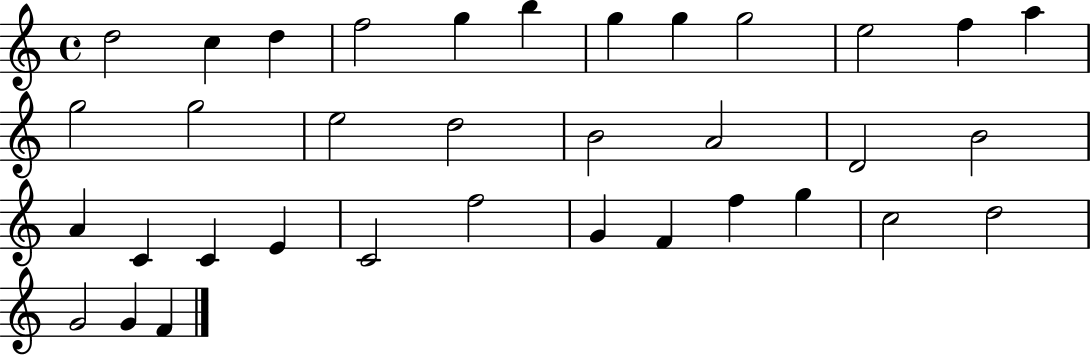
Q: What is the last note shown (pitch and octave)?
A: F4